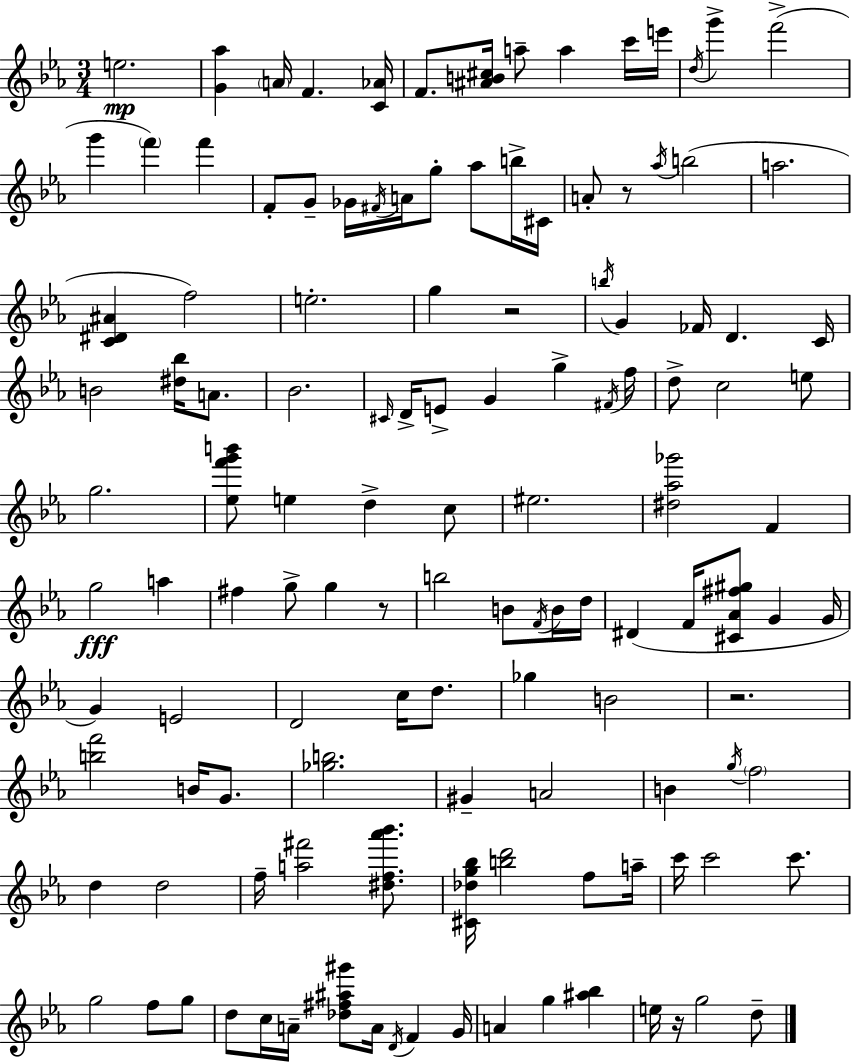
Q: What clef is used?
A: treble